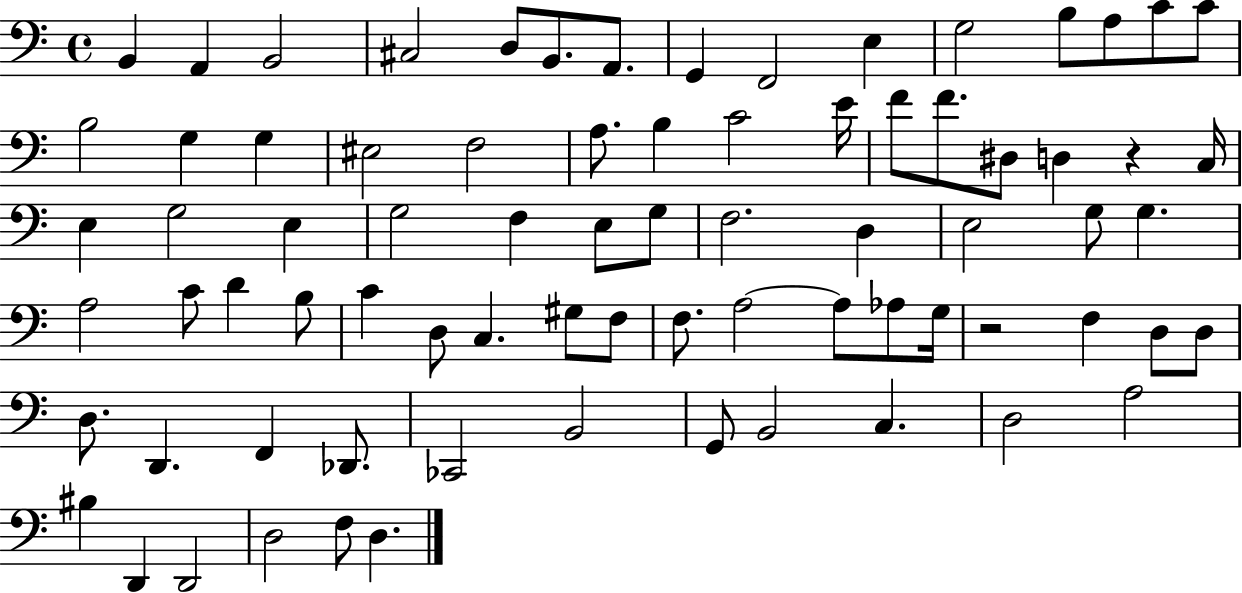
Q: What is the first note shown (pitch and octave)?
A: B2